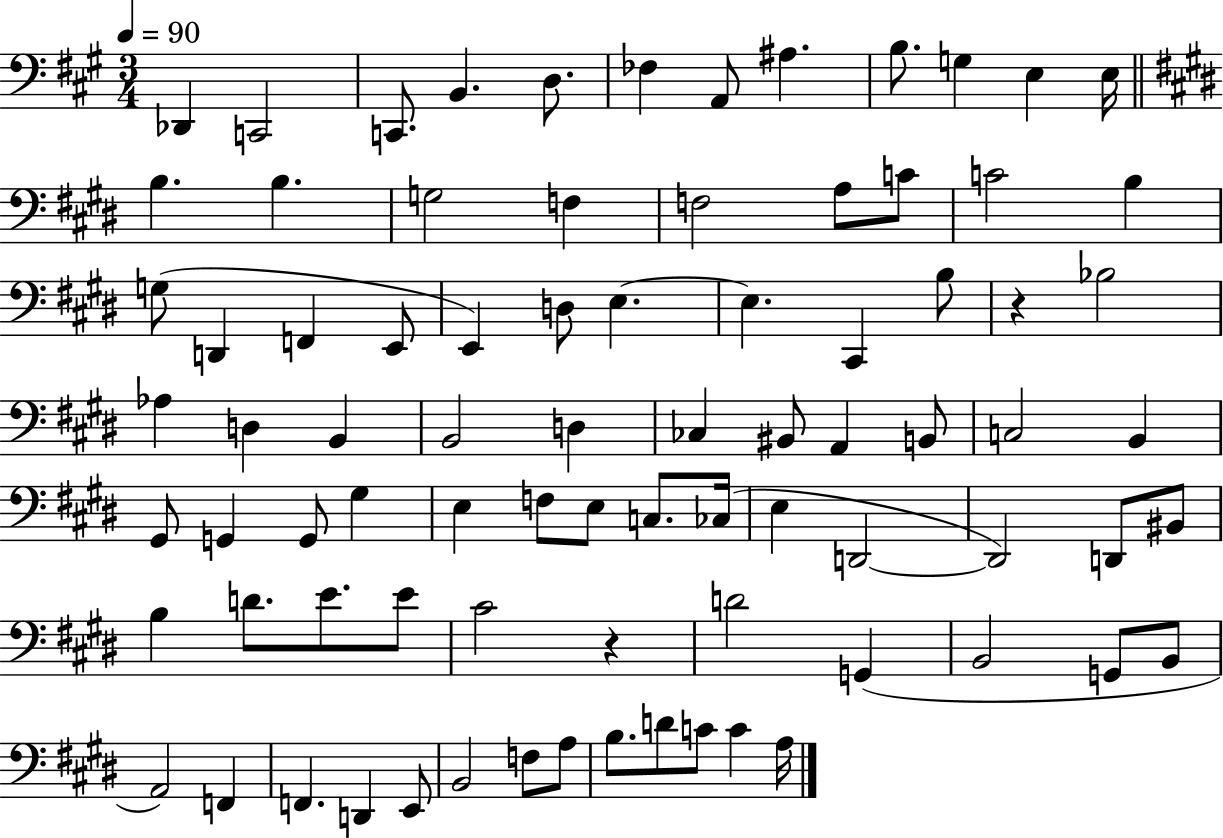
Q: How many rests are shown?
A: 2